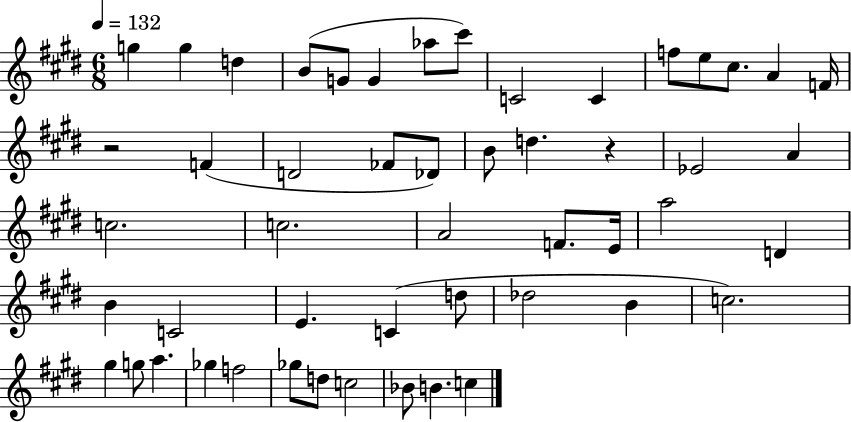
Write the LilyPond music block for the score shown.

{
  \clef treble
  \numericTimeSignature
  \time 6/8
  \key e \major
  \tempo 4 = 132
  g''4 g''4 d''4 | b'8( g'8 g'4 aes''8 cis'''8) | c'2 c'4 | f''8 e''8 cis''8. a'4 f'16 | \break r2 f'4( | d'2 fes'8 des'8) | b'8 d''4. r4 | ees'2 a'4 | \break c''2. | c''2. | a'2 f'8. e'16 | a''2 d'4 | \break b'4 c'2 | e'4. c'4( d''8 | des''2 b'4 | c''2.) | \break gis''4 g''8 a''4. | ges''4 f''2 | ges''8 d''8 c''2 | bes'8 b'4. c''4 | \break \bar "|."
}